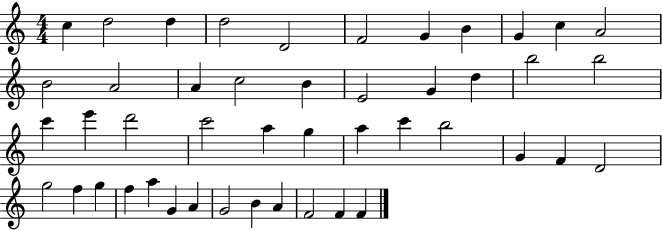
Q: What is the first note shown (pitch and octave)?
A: C5